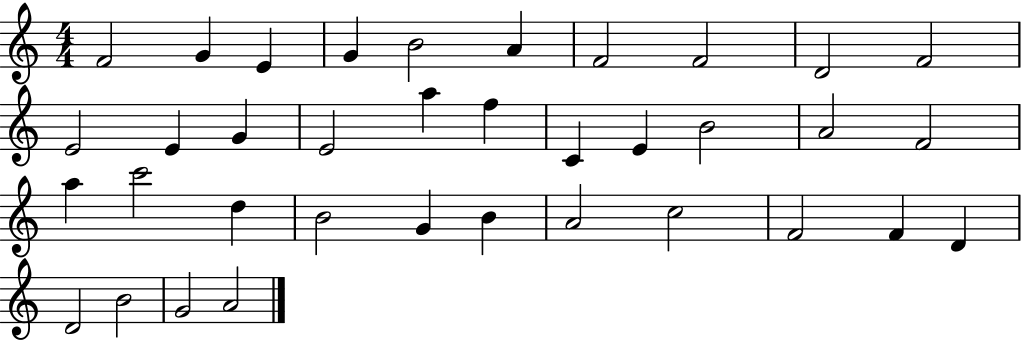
F4/h G4/q E4/q G4/q B4/h A4/q F4/h F4/h D4/h F4/h E4/h E4/q G4/q E4/h A5/q F5/q C4/q E4/q B4/h A4/h F4/h A5/q C6/h D5/q B4/h G4/q B4/q A4/h C5/h F4/h F4/q D4/q D4/h B4/h G4/h A4/h